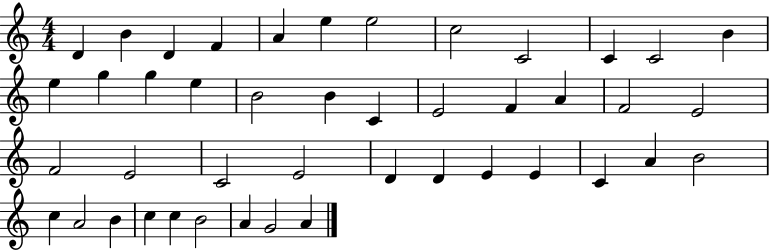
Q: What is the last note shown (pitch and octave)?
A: A4